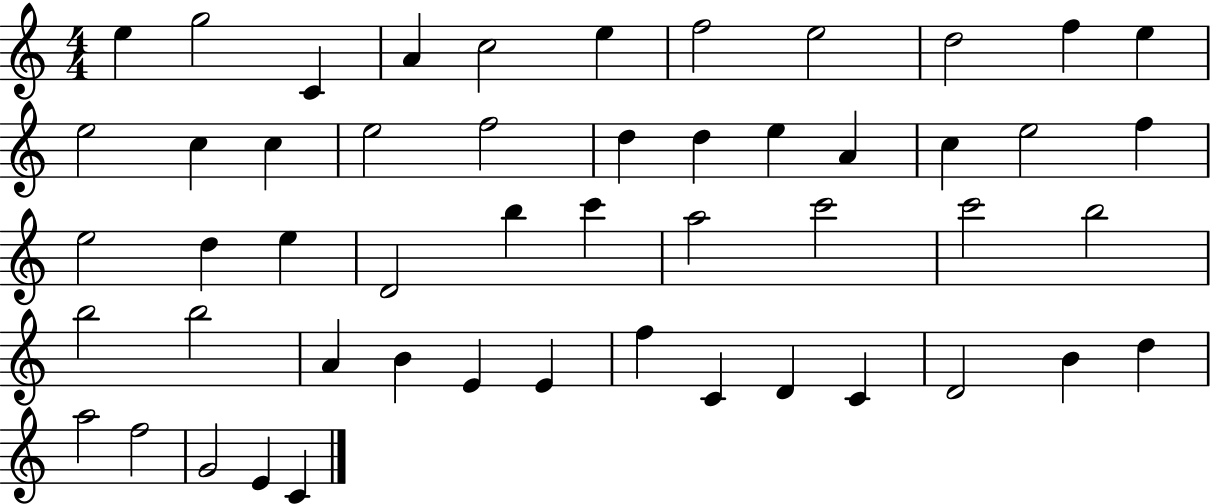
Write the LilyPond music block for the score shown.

{
  \clef treble
  \numericTimeSignature
  \time 4/4
  \key c \major
  e''4 g''2 c'4 | a'4 c''2 e''4 | f''2 e''2 | d''2 f''4 e''4 | \break e''2 c''4 c''4 | e''2 f''2 | d''4 d''4 e''4 a'4 | c''4 e''2 f''4 | \break e''2 d''4 e''4 | d'2 b''4 c'''4 | a''2 c'''2 | c'''2 b''2 | \break b''2 b''2 | a'4 b'4 e'4 e'4 | f''4 c'4 d'4 c'4 | d'2 b'4 d''4 | \break a''2 f''2 | g'2 e'4 c'4 | \bar "|."
}